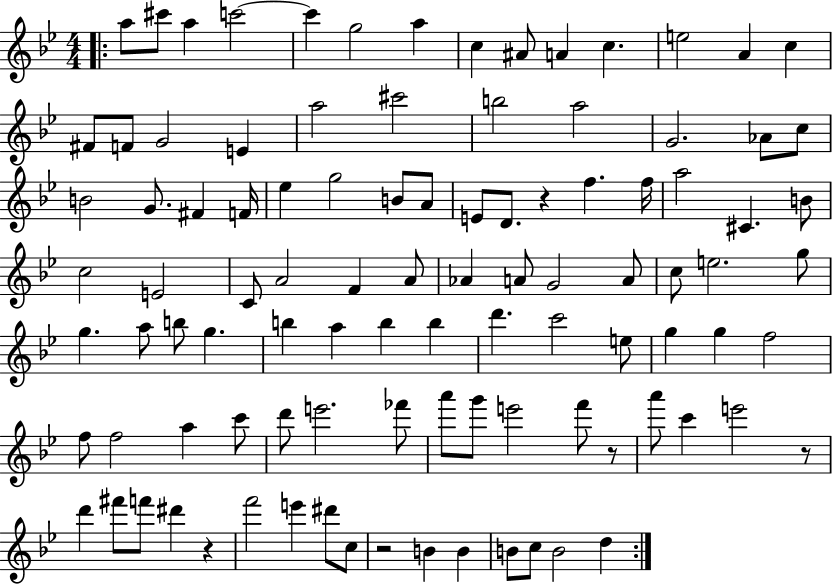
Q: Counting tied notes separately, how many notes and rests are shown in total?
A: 100